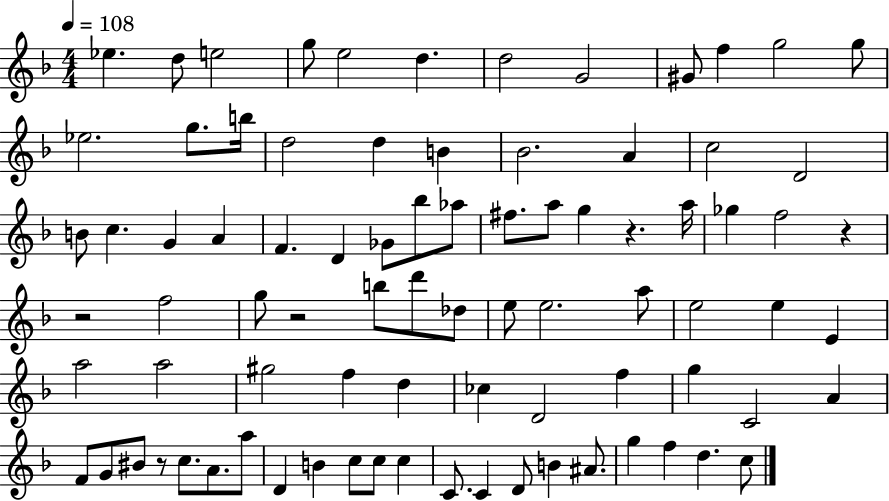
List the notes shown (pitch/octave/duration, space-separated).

Eb5/q. D5/e E5/h G5/e E5/h D5/q. D5/h G4/h G#4/e F5/q G5/h G5/e Eb5/h. G5/e. B5/s D5/h D5/q B4/q Bb4/h. A4/q C5/h D4/h B4/e C5/q. G4/q A4/q F4/q. D4/q Gb4/e Bb5/e Ab5/e F#5/e. A5/e G5/q R/q. A5/s Gb5/q F5/h R/q R/h F5/h G5/e R/h B5/e D6/e Db5/e E5/e E5/h. A5/e E5/h E5/q E4/q A5/h A5/h G#5/h F5/q D5/q Cb5/q D4/h F5/q G5/q C4/h A4/q F4/e G4/e B#4/e R/e C5/e. A4/e. A5/e D4/q B4/q C5/e C5/e C5/q C4/e. C4/q D4/e B4/q A#4/e. G5/q F5/q D5/q. C5/e